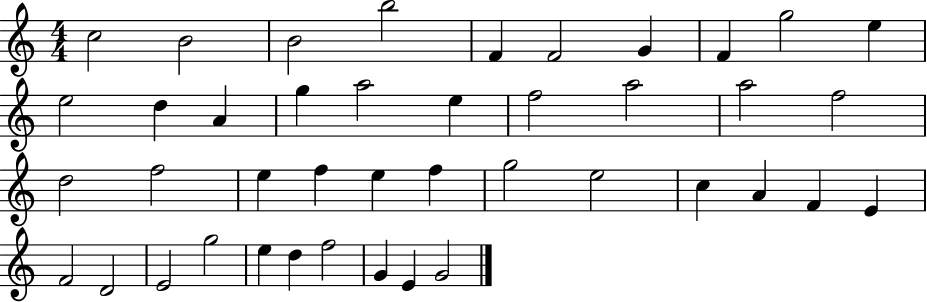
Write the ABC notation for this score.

X:1
T:
M:4/4
L:1/8
K:C
c4 B4 | B4 b4 | F2 F4 G2 | F2 g4 e2 |
e4 d2 A2 | g2 a4 e2 | f4 a4 | a4 f4 |
d4 f4 | e2 f2 e2 f2 | g4 e4 | c2 A2 F2 E2 |
F4 D4 | E4 g4 | e2 d2 f4 | G2 E2 G4 |]